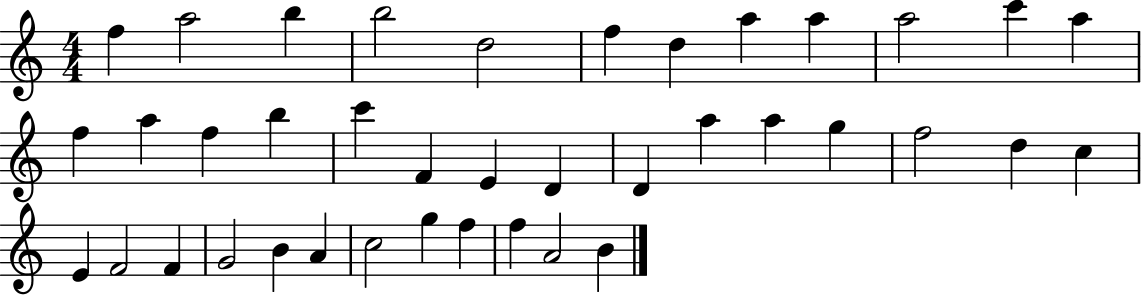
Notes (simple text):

F5/q A5/h B5/q B5/h D5/h F5/q D5/q A5/q A5/q A5/h C6/q A5/q F5/q A5/q F5/q B5/q C6/q F4/q E4/q D4/q D4/q A5/q A5/q G5/q F5/h D5/q C5/q E4/q F4/h F4/q G4/h B4/q A4/q C5/h G5/q F5/q F5/q A4/h B4/q